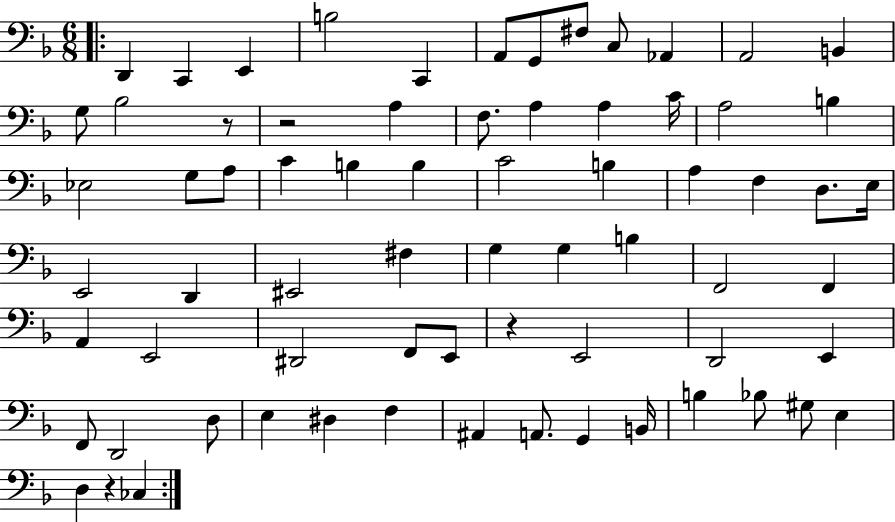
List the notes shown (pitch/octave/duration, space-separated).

D2/q C2/q E2/q B3/h C2/q A2/e G2/e F#3/e C3/e Ab2/q A2/h B2/q G3/e Bb3/h R/e R/h A3/q F3/e. A3/q A3/q C4/s A3/h B3/q Eb3/h G3/e A3/e C4/q B3/q B3/q C4/h B3/q A3/q F3/q D3/e. E3/s E2/h D2/q E#2/h F#3/q G3/q G3/q B3/q F2/h F2/q A2/q E2/h D#2/h F2/e E2/e R/q E2/h D2/h E2/q F2/e D2/h D3/e E3/q D#3/q F3/q A#2/q A2/e. G2/q B2/s B3/q Bb3/e G#3/e E3/q D3/q R/q Cb3/q